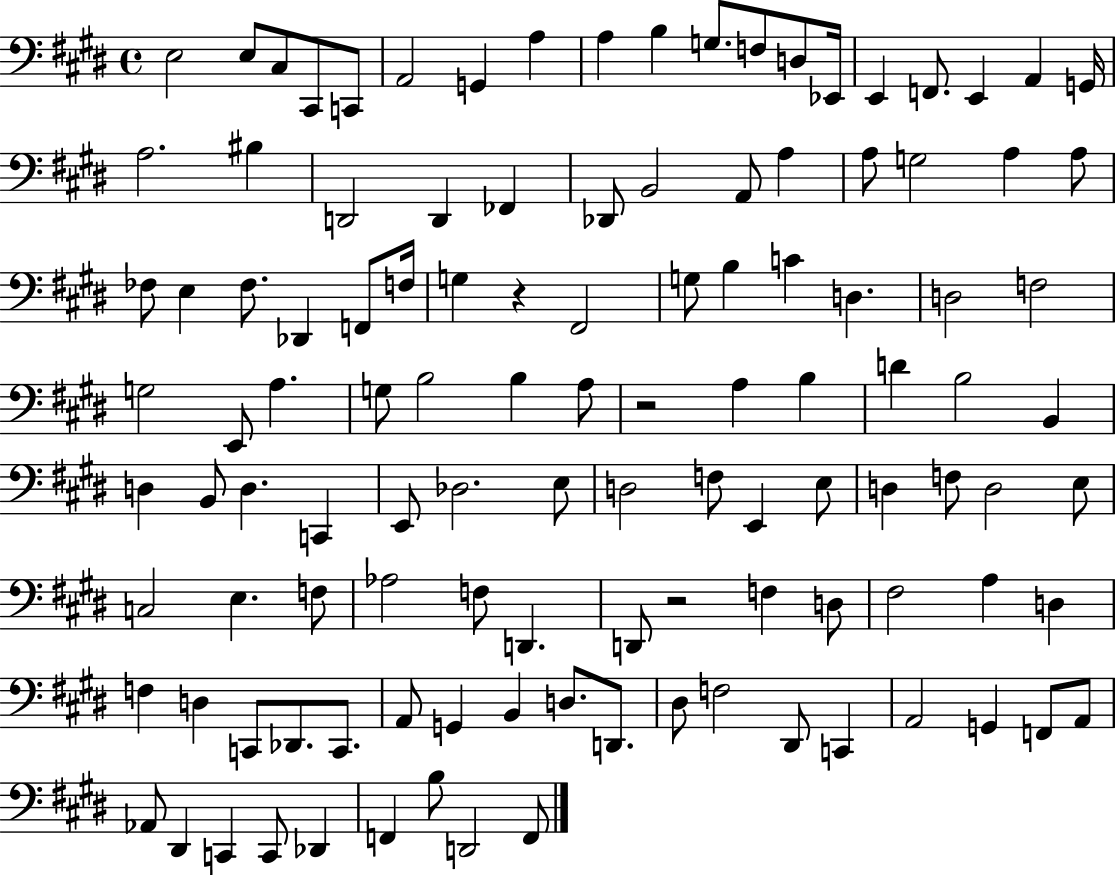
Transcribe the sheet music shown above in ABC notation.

X:1
T:
M:C
L:1/8
K:E clef=bass
E,4 E, C, C,, =C,, | A,,4 =G,,2 A,2 | A,2 B,2 =G,3/2 =F, =D, _E,,/2 | E,,2 =F,,3/2 E,,2 A,,2 =G,,/2 |
A,6 ^B,2 | =D,,4 =D,,2 _F,,2 | _D,, B,,4 A,, A,2 | A, =G,4 A,2 A, |
_F, E,2 _F,3/2 _D,,2 =F,, =F,/2 | =G,2 z2 F,,4 | =G, B,2 =C2 =D,3 | =D,4 =F,4 |
=G,4 E,, A,3 | =G, B,4 B,2 A, | z4 A,2 B,2 | =D2 B,4 B,,2 |
=D,2 B,, =D,3 =C,,2 | E,, _D,6 E, | =D,4 =F, E,,2 E, | =D,2 =F, =D,4 E, |
=C,4 E,3 =F, | _A,4 =F, =D,,3 | =D,, z4 =F,2 =D, | F,4 A,2 =D,2 |
=F,2 =D,2 =C,, _D,,3/2 =C,,3/2 | A,, =G,,2 B,,2 =D,3/2 =D,,3/2 | D, =F,4 D,, =C,,2 | A,,4 =G,,2 =F,, A,, |
_A,, D,,2 =C,,2 =C,, _D,,2 | =F,,2 B, =D,,4 =F,, |]